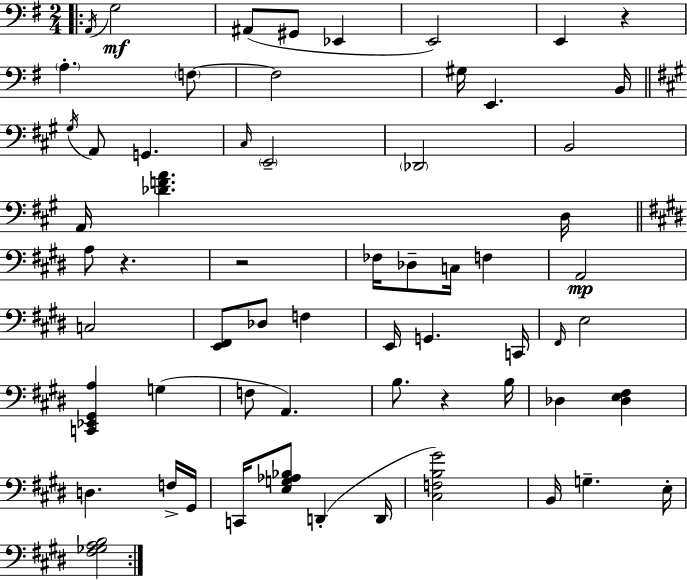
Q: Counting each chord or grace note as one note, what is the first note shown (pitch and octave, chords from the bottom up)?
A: A2